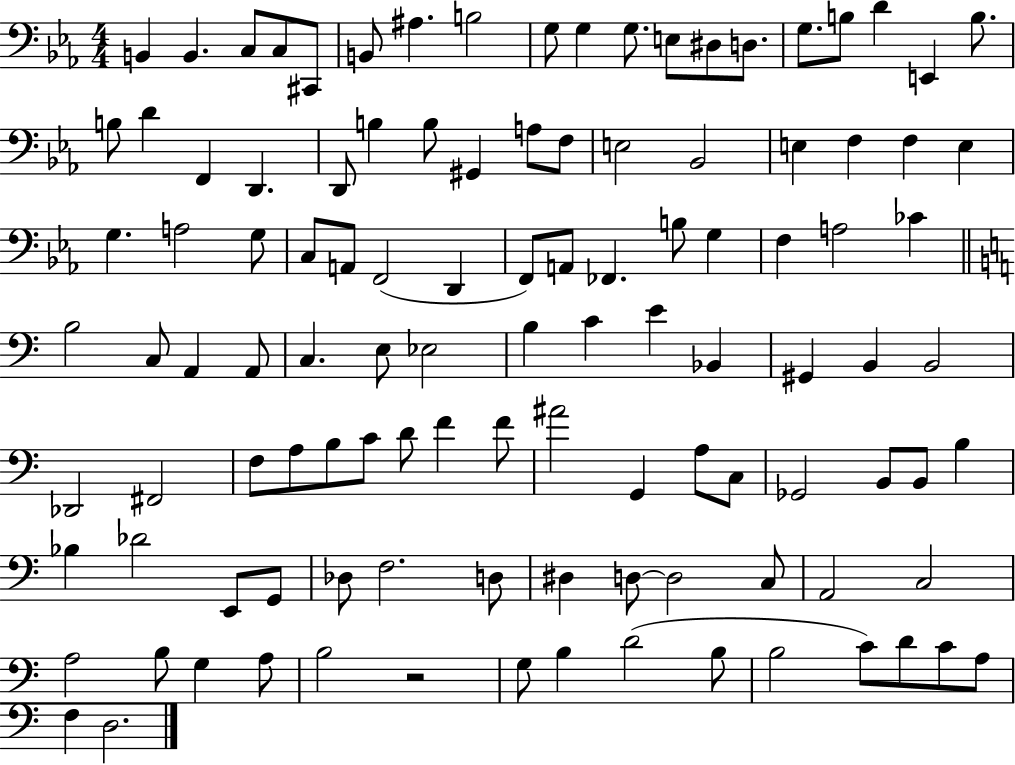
B2/q B2/q. C3/e C3/e C#2/e B2/e A#3/q. B3/h G3/e G3/q G3/e. E3/e D#3/e D3/e. G3/e. B3/e D4/q E2/q B3/e. B3/e D4/q F2/q D2/q. D2/e B3/q B3/e G#2/q A3/e F3/e E3/h Bb2/h E3/q F3/q F3/q E3/q G3/q. A3/h G3/e C3/e A2/e F2/h D2/q F2/e A2/e Fb2/q. B3/e G3/q F3/q A3/h Cb4/q B3/h C3/e A2/q A2/e C3/q. E3/e Eb3/h B3/q C4/q E4/q Bb2/q G#2/q B2/q B2/h Db2/h F#2/h F3/e A3/e B3/e C4/e D4/e F4/q F4/e A#4/h G2/q A3/e C3/e Gb2/h B2/e B2/e B3/q Bb3/q Db4/h E2/e G2/e Db3/e F3/h. D3/e D#3/q D3/e D3/h C3/e A2/h C3/h A3/h B3/e G3/q A3/e B3/h R/h G3/e B3/q D4/h B3/e B3/h C4/e D4/e C4/e A3/e F3/q D3/h.